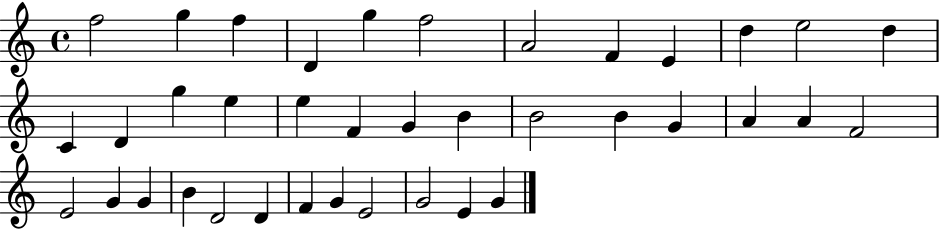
{
  \clef treble
  \time 4/4
  \defaultTimeSignature
  \key c \major
  f''2 g''4 f''4 | d'4 g''4 f''2 | a'2 f'4 e'4 | d''4 e''2 d''4 | \break c'4 d'4 g''4 e''4 | e''4 f'4 g'4 b'4 | b'2 b'4 g'4 | a'4 a'4 f'2 | \break e'2 g'4 g'4 | b'4 d'2 d'4 | f'4 g'4 e'2 | g'2 e'4 g'4 | \break \bar "|."
}